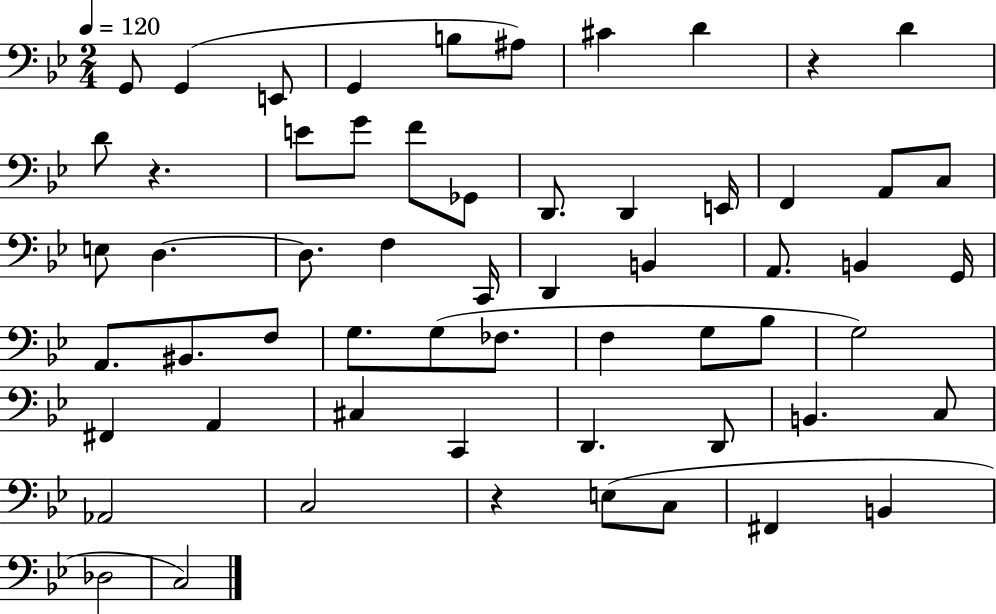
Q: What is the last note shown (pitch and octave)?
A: C3